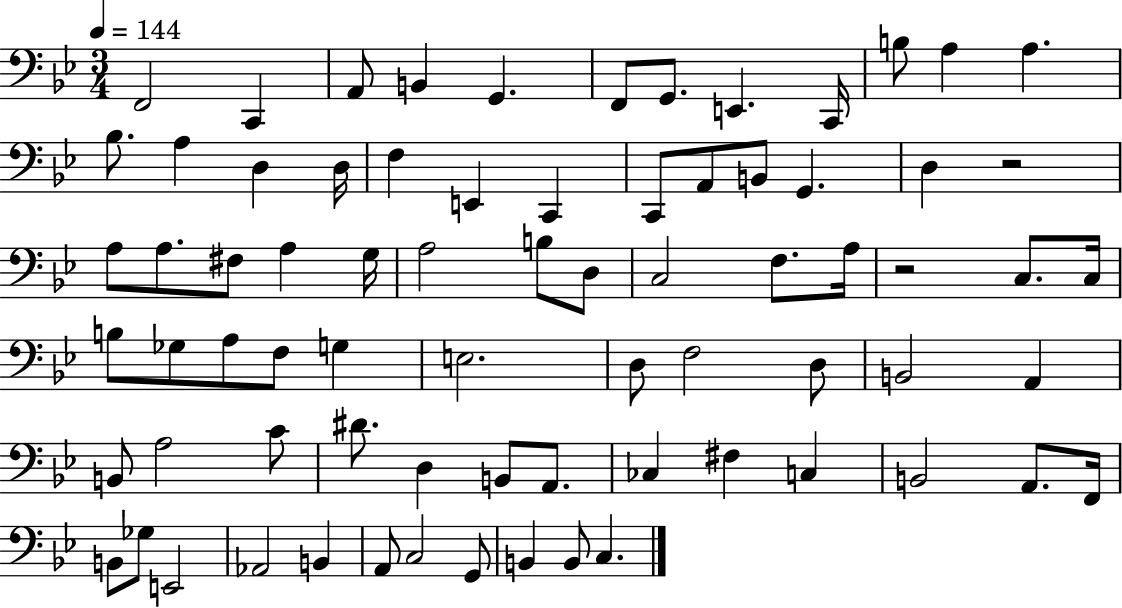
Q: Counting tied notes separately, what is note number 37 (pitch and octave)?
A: C3